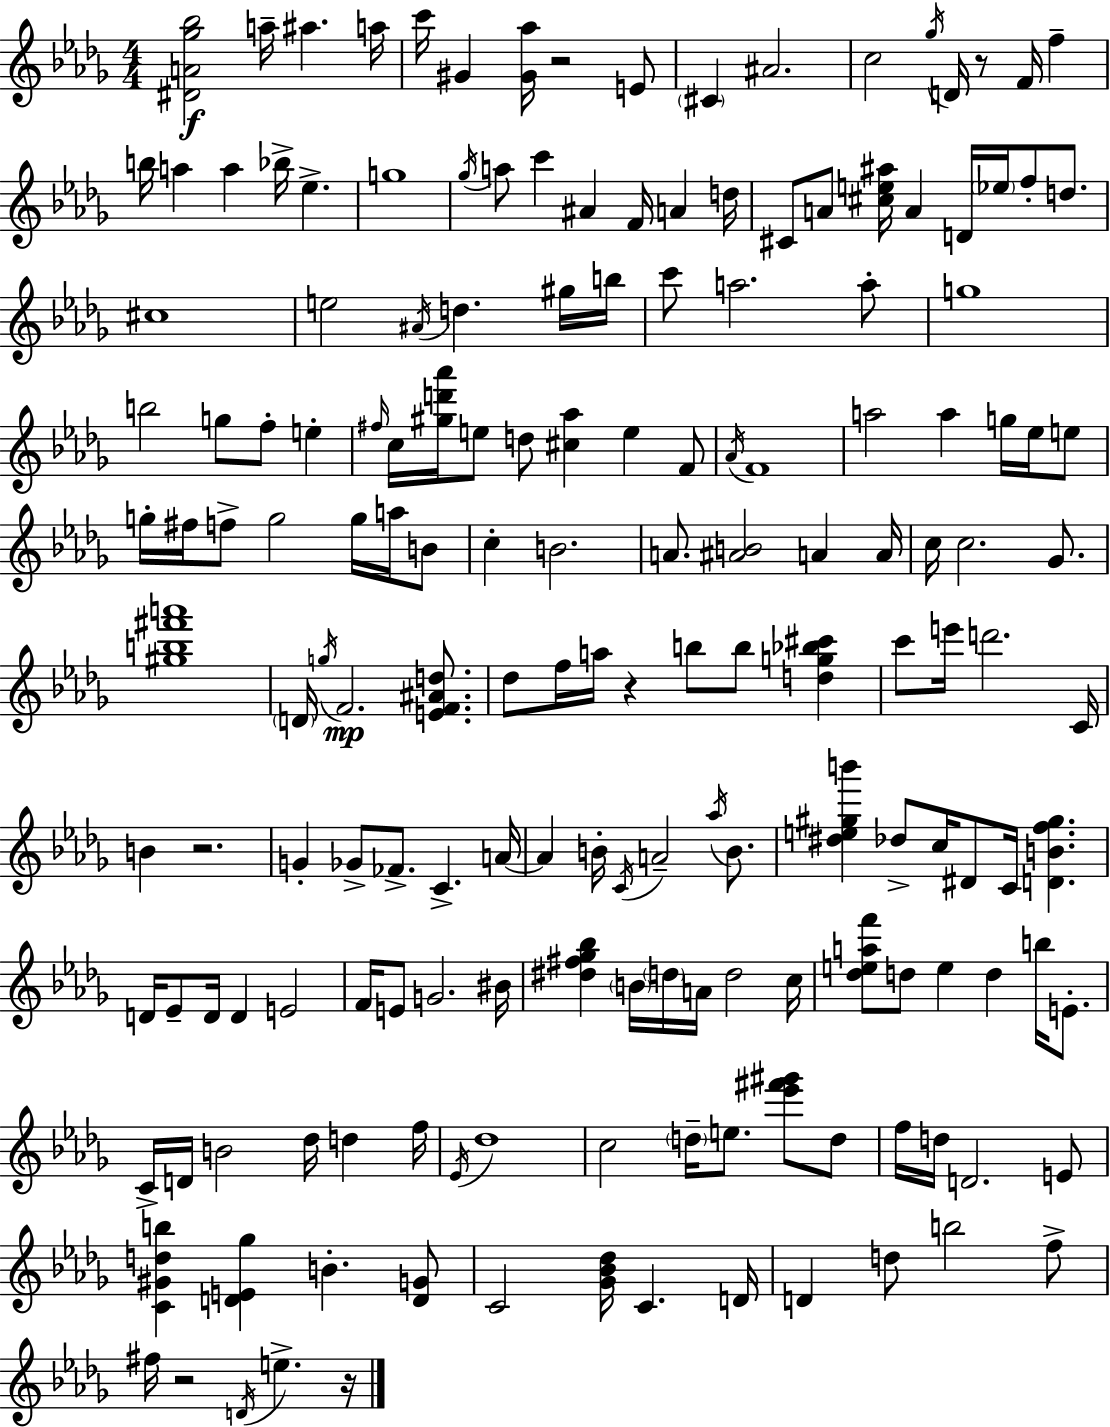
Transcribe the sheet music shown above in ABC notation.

X:1
T:
M:4/4
L:1/8
K:Bbm
!f![^D=Agb]4 !tenuto!=a/2 ^a3 =a/2 | c'/2 ^G2 [^Ga]/2 z4 =E | ^C2 ^A6 | c4 {/g/2} =D/2 z F/2 !tenuto!f2 |
=b/2 =a2 =a2 !accent!_b/2 !accent!e3 | =g8 | {/g/2} =a c'2 ^A2 F/2 =A2 =d/2 | ^C =A [^c=e^a]/2 =A2 =D/2 _e/2 .f =d3/2 |
^c8 | =e4 {/^A/2} =d3 ^g/2 =b/2 | c' =a6 .=a | =g8 |
=b4 =g .f .=e2 | {^f/2} c/2 [^g=d'a']/2 =e =d [^ca]2 =e2 =F | {/A/2} F8 | =a4 =a2 =g/2 e/2 =e |
.=g/2 ^f/2 !accent!=f =g4 =g/2 =a/2 =B | .c2 =B6 | =A3/2 [^A=B]4 =A2 =A/2 | c/2 c6 G3/2 |
[^g=b^f'=a']8 | =D/2 {/=g/2} !mp!F6 [=EF^A=d]3/2 | d f/2 =a/2 z2 =b =b [=d=g_b^c']2 | c' =e'/2 =d'6 C/2 |
=B2 z6 | .=G2 !accent!_G !accent!_F3/2 !accent!C3 =A/2- | =A2 .=B/2 {/C/2} !tenuto!=A4 {/_a/2} =B3/2 | [^d=e^g=b']2 !accent!_d c/2 ^D C/2 [=D=Bf^g]3 |
=D/2 !tenuto!E =D/2 =D2 =E4 | F/2 =E =G6 ^B/2 | [^d^fgb]2 =B/2 =d/2 =A/2 =d4 c/2 | [d=e=af'] =d =e2 =d2 =b/2 .=E3/2 |
!accent!C/2 =D/2 =B4 _d/2 =d2 f/2 | {/E/2} d8 | c4 !tenuto!=d/2 =e3/2 [_e'^f'^g'] =d | f/2 =d/2 =D6 =E |
[C^G=d=b]2 [=D=E_g]2 .=B3 [=D=G] | C4 [GBd]/2 C3 =D/2 | =D2 =d =b4 !accent!f | ^f/2 z4 {/=D/2} !accent!=e3 z/2 |]